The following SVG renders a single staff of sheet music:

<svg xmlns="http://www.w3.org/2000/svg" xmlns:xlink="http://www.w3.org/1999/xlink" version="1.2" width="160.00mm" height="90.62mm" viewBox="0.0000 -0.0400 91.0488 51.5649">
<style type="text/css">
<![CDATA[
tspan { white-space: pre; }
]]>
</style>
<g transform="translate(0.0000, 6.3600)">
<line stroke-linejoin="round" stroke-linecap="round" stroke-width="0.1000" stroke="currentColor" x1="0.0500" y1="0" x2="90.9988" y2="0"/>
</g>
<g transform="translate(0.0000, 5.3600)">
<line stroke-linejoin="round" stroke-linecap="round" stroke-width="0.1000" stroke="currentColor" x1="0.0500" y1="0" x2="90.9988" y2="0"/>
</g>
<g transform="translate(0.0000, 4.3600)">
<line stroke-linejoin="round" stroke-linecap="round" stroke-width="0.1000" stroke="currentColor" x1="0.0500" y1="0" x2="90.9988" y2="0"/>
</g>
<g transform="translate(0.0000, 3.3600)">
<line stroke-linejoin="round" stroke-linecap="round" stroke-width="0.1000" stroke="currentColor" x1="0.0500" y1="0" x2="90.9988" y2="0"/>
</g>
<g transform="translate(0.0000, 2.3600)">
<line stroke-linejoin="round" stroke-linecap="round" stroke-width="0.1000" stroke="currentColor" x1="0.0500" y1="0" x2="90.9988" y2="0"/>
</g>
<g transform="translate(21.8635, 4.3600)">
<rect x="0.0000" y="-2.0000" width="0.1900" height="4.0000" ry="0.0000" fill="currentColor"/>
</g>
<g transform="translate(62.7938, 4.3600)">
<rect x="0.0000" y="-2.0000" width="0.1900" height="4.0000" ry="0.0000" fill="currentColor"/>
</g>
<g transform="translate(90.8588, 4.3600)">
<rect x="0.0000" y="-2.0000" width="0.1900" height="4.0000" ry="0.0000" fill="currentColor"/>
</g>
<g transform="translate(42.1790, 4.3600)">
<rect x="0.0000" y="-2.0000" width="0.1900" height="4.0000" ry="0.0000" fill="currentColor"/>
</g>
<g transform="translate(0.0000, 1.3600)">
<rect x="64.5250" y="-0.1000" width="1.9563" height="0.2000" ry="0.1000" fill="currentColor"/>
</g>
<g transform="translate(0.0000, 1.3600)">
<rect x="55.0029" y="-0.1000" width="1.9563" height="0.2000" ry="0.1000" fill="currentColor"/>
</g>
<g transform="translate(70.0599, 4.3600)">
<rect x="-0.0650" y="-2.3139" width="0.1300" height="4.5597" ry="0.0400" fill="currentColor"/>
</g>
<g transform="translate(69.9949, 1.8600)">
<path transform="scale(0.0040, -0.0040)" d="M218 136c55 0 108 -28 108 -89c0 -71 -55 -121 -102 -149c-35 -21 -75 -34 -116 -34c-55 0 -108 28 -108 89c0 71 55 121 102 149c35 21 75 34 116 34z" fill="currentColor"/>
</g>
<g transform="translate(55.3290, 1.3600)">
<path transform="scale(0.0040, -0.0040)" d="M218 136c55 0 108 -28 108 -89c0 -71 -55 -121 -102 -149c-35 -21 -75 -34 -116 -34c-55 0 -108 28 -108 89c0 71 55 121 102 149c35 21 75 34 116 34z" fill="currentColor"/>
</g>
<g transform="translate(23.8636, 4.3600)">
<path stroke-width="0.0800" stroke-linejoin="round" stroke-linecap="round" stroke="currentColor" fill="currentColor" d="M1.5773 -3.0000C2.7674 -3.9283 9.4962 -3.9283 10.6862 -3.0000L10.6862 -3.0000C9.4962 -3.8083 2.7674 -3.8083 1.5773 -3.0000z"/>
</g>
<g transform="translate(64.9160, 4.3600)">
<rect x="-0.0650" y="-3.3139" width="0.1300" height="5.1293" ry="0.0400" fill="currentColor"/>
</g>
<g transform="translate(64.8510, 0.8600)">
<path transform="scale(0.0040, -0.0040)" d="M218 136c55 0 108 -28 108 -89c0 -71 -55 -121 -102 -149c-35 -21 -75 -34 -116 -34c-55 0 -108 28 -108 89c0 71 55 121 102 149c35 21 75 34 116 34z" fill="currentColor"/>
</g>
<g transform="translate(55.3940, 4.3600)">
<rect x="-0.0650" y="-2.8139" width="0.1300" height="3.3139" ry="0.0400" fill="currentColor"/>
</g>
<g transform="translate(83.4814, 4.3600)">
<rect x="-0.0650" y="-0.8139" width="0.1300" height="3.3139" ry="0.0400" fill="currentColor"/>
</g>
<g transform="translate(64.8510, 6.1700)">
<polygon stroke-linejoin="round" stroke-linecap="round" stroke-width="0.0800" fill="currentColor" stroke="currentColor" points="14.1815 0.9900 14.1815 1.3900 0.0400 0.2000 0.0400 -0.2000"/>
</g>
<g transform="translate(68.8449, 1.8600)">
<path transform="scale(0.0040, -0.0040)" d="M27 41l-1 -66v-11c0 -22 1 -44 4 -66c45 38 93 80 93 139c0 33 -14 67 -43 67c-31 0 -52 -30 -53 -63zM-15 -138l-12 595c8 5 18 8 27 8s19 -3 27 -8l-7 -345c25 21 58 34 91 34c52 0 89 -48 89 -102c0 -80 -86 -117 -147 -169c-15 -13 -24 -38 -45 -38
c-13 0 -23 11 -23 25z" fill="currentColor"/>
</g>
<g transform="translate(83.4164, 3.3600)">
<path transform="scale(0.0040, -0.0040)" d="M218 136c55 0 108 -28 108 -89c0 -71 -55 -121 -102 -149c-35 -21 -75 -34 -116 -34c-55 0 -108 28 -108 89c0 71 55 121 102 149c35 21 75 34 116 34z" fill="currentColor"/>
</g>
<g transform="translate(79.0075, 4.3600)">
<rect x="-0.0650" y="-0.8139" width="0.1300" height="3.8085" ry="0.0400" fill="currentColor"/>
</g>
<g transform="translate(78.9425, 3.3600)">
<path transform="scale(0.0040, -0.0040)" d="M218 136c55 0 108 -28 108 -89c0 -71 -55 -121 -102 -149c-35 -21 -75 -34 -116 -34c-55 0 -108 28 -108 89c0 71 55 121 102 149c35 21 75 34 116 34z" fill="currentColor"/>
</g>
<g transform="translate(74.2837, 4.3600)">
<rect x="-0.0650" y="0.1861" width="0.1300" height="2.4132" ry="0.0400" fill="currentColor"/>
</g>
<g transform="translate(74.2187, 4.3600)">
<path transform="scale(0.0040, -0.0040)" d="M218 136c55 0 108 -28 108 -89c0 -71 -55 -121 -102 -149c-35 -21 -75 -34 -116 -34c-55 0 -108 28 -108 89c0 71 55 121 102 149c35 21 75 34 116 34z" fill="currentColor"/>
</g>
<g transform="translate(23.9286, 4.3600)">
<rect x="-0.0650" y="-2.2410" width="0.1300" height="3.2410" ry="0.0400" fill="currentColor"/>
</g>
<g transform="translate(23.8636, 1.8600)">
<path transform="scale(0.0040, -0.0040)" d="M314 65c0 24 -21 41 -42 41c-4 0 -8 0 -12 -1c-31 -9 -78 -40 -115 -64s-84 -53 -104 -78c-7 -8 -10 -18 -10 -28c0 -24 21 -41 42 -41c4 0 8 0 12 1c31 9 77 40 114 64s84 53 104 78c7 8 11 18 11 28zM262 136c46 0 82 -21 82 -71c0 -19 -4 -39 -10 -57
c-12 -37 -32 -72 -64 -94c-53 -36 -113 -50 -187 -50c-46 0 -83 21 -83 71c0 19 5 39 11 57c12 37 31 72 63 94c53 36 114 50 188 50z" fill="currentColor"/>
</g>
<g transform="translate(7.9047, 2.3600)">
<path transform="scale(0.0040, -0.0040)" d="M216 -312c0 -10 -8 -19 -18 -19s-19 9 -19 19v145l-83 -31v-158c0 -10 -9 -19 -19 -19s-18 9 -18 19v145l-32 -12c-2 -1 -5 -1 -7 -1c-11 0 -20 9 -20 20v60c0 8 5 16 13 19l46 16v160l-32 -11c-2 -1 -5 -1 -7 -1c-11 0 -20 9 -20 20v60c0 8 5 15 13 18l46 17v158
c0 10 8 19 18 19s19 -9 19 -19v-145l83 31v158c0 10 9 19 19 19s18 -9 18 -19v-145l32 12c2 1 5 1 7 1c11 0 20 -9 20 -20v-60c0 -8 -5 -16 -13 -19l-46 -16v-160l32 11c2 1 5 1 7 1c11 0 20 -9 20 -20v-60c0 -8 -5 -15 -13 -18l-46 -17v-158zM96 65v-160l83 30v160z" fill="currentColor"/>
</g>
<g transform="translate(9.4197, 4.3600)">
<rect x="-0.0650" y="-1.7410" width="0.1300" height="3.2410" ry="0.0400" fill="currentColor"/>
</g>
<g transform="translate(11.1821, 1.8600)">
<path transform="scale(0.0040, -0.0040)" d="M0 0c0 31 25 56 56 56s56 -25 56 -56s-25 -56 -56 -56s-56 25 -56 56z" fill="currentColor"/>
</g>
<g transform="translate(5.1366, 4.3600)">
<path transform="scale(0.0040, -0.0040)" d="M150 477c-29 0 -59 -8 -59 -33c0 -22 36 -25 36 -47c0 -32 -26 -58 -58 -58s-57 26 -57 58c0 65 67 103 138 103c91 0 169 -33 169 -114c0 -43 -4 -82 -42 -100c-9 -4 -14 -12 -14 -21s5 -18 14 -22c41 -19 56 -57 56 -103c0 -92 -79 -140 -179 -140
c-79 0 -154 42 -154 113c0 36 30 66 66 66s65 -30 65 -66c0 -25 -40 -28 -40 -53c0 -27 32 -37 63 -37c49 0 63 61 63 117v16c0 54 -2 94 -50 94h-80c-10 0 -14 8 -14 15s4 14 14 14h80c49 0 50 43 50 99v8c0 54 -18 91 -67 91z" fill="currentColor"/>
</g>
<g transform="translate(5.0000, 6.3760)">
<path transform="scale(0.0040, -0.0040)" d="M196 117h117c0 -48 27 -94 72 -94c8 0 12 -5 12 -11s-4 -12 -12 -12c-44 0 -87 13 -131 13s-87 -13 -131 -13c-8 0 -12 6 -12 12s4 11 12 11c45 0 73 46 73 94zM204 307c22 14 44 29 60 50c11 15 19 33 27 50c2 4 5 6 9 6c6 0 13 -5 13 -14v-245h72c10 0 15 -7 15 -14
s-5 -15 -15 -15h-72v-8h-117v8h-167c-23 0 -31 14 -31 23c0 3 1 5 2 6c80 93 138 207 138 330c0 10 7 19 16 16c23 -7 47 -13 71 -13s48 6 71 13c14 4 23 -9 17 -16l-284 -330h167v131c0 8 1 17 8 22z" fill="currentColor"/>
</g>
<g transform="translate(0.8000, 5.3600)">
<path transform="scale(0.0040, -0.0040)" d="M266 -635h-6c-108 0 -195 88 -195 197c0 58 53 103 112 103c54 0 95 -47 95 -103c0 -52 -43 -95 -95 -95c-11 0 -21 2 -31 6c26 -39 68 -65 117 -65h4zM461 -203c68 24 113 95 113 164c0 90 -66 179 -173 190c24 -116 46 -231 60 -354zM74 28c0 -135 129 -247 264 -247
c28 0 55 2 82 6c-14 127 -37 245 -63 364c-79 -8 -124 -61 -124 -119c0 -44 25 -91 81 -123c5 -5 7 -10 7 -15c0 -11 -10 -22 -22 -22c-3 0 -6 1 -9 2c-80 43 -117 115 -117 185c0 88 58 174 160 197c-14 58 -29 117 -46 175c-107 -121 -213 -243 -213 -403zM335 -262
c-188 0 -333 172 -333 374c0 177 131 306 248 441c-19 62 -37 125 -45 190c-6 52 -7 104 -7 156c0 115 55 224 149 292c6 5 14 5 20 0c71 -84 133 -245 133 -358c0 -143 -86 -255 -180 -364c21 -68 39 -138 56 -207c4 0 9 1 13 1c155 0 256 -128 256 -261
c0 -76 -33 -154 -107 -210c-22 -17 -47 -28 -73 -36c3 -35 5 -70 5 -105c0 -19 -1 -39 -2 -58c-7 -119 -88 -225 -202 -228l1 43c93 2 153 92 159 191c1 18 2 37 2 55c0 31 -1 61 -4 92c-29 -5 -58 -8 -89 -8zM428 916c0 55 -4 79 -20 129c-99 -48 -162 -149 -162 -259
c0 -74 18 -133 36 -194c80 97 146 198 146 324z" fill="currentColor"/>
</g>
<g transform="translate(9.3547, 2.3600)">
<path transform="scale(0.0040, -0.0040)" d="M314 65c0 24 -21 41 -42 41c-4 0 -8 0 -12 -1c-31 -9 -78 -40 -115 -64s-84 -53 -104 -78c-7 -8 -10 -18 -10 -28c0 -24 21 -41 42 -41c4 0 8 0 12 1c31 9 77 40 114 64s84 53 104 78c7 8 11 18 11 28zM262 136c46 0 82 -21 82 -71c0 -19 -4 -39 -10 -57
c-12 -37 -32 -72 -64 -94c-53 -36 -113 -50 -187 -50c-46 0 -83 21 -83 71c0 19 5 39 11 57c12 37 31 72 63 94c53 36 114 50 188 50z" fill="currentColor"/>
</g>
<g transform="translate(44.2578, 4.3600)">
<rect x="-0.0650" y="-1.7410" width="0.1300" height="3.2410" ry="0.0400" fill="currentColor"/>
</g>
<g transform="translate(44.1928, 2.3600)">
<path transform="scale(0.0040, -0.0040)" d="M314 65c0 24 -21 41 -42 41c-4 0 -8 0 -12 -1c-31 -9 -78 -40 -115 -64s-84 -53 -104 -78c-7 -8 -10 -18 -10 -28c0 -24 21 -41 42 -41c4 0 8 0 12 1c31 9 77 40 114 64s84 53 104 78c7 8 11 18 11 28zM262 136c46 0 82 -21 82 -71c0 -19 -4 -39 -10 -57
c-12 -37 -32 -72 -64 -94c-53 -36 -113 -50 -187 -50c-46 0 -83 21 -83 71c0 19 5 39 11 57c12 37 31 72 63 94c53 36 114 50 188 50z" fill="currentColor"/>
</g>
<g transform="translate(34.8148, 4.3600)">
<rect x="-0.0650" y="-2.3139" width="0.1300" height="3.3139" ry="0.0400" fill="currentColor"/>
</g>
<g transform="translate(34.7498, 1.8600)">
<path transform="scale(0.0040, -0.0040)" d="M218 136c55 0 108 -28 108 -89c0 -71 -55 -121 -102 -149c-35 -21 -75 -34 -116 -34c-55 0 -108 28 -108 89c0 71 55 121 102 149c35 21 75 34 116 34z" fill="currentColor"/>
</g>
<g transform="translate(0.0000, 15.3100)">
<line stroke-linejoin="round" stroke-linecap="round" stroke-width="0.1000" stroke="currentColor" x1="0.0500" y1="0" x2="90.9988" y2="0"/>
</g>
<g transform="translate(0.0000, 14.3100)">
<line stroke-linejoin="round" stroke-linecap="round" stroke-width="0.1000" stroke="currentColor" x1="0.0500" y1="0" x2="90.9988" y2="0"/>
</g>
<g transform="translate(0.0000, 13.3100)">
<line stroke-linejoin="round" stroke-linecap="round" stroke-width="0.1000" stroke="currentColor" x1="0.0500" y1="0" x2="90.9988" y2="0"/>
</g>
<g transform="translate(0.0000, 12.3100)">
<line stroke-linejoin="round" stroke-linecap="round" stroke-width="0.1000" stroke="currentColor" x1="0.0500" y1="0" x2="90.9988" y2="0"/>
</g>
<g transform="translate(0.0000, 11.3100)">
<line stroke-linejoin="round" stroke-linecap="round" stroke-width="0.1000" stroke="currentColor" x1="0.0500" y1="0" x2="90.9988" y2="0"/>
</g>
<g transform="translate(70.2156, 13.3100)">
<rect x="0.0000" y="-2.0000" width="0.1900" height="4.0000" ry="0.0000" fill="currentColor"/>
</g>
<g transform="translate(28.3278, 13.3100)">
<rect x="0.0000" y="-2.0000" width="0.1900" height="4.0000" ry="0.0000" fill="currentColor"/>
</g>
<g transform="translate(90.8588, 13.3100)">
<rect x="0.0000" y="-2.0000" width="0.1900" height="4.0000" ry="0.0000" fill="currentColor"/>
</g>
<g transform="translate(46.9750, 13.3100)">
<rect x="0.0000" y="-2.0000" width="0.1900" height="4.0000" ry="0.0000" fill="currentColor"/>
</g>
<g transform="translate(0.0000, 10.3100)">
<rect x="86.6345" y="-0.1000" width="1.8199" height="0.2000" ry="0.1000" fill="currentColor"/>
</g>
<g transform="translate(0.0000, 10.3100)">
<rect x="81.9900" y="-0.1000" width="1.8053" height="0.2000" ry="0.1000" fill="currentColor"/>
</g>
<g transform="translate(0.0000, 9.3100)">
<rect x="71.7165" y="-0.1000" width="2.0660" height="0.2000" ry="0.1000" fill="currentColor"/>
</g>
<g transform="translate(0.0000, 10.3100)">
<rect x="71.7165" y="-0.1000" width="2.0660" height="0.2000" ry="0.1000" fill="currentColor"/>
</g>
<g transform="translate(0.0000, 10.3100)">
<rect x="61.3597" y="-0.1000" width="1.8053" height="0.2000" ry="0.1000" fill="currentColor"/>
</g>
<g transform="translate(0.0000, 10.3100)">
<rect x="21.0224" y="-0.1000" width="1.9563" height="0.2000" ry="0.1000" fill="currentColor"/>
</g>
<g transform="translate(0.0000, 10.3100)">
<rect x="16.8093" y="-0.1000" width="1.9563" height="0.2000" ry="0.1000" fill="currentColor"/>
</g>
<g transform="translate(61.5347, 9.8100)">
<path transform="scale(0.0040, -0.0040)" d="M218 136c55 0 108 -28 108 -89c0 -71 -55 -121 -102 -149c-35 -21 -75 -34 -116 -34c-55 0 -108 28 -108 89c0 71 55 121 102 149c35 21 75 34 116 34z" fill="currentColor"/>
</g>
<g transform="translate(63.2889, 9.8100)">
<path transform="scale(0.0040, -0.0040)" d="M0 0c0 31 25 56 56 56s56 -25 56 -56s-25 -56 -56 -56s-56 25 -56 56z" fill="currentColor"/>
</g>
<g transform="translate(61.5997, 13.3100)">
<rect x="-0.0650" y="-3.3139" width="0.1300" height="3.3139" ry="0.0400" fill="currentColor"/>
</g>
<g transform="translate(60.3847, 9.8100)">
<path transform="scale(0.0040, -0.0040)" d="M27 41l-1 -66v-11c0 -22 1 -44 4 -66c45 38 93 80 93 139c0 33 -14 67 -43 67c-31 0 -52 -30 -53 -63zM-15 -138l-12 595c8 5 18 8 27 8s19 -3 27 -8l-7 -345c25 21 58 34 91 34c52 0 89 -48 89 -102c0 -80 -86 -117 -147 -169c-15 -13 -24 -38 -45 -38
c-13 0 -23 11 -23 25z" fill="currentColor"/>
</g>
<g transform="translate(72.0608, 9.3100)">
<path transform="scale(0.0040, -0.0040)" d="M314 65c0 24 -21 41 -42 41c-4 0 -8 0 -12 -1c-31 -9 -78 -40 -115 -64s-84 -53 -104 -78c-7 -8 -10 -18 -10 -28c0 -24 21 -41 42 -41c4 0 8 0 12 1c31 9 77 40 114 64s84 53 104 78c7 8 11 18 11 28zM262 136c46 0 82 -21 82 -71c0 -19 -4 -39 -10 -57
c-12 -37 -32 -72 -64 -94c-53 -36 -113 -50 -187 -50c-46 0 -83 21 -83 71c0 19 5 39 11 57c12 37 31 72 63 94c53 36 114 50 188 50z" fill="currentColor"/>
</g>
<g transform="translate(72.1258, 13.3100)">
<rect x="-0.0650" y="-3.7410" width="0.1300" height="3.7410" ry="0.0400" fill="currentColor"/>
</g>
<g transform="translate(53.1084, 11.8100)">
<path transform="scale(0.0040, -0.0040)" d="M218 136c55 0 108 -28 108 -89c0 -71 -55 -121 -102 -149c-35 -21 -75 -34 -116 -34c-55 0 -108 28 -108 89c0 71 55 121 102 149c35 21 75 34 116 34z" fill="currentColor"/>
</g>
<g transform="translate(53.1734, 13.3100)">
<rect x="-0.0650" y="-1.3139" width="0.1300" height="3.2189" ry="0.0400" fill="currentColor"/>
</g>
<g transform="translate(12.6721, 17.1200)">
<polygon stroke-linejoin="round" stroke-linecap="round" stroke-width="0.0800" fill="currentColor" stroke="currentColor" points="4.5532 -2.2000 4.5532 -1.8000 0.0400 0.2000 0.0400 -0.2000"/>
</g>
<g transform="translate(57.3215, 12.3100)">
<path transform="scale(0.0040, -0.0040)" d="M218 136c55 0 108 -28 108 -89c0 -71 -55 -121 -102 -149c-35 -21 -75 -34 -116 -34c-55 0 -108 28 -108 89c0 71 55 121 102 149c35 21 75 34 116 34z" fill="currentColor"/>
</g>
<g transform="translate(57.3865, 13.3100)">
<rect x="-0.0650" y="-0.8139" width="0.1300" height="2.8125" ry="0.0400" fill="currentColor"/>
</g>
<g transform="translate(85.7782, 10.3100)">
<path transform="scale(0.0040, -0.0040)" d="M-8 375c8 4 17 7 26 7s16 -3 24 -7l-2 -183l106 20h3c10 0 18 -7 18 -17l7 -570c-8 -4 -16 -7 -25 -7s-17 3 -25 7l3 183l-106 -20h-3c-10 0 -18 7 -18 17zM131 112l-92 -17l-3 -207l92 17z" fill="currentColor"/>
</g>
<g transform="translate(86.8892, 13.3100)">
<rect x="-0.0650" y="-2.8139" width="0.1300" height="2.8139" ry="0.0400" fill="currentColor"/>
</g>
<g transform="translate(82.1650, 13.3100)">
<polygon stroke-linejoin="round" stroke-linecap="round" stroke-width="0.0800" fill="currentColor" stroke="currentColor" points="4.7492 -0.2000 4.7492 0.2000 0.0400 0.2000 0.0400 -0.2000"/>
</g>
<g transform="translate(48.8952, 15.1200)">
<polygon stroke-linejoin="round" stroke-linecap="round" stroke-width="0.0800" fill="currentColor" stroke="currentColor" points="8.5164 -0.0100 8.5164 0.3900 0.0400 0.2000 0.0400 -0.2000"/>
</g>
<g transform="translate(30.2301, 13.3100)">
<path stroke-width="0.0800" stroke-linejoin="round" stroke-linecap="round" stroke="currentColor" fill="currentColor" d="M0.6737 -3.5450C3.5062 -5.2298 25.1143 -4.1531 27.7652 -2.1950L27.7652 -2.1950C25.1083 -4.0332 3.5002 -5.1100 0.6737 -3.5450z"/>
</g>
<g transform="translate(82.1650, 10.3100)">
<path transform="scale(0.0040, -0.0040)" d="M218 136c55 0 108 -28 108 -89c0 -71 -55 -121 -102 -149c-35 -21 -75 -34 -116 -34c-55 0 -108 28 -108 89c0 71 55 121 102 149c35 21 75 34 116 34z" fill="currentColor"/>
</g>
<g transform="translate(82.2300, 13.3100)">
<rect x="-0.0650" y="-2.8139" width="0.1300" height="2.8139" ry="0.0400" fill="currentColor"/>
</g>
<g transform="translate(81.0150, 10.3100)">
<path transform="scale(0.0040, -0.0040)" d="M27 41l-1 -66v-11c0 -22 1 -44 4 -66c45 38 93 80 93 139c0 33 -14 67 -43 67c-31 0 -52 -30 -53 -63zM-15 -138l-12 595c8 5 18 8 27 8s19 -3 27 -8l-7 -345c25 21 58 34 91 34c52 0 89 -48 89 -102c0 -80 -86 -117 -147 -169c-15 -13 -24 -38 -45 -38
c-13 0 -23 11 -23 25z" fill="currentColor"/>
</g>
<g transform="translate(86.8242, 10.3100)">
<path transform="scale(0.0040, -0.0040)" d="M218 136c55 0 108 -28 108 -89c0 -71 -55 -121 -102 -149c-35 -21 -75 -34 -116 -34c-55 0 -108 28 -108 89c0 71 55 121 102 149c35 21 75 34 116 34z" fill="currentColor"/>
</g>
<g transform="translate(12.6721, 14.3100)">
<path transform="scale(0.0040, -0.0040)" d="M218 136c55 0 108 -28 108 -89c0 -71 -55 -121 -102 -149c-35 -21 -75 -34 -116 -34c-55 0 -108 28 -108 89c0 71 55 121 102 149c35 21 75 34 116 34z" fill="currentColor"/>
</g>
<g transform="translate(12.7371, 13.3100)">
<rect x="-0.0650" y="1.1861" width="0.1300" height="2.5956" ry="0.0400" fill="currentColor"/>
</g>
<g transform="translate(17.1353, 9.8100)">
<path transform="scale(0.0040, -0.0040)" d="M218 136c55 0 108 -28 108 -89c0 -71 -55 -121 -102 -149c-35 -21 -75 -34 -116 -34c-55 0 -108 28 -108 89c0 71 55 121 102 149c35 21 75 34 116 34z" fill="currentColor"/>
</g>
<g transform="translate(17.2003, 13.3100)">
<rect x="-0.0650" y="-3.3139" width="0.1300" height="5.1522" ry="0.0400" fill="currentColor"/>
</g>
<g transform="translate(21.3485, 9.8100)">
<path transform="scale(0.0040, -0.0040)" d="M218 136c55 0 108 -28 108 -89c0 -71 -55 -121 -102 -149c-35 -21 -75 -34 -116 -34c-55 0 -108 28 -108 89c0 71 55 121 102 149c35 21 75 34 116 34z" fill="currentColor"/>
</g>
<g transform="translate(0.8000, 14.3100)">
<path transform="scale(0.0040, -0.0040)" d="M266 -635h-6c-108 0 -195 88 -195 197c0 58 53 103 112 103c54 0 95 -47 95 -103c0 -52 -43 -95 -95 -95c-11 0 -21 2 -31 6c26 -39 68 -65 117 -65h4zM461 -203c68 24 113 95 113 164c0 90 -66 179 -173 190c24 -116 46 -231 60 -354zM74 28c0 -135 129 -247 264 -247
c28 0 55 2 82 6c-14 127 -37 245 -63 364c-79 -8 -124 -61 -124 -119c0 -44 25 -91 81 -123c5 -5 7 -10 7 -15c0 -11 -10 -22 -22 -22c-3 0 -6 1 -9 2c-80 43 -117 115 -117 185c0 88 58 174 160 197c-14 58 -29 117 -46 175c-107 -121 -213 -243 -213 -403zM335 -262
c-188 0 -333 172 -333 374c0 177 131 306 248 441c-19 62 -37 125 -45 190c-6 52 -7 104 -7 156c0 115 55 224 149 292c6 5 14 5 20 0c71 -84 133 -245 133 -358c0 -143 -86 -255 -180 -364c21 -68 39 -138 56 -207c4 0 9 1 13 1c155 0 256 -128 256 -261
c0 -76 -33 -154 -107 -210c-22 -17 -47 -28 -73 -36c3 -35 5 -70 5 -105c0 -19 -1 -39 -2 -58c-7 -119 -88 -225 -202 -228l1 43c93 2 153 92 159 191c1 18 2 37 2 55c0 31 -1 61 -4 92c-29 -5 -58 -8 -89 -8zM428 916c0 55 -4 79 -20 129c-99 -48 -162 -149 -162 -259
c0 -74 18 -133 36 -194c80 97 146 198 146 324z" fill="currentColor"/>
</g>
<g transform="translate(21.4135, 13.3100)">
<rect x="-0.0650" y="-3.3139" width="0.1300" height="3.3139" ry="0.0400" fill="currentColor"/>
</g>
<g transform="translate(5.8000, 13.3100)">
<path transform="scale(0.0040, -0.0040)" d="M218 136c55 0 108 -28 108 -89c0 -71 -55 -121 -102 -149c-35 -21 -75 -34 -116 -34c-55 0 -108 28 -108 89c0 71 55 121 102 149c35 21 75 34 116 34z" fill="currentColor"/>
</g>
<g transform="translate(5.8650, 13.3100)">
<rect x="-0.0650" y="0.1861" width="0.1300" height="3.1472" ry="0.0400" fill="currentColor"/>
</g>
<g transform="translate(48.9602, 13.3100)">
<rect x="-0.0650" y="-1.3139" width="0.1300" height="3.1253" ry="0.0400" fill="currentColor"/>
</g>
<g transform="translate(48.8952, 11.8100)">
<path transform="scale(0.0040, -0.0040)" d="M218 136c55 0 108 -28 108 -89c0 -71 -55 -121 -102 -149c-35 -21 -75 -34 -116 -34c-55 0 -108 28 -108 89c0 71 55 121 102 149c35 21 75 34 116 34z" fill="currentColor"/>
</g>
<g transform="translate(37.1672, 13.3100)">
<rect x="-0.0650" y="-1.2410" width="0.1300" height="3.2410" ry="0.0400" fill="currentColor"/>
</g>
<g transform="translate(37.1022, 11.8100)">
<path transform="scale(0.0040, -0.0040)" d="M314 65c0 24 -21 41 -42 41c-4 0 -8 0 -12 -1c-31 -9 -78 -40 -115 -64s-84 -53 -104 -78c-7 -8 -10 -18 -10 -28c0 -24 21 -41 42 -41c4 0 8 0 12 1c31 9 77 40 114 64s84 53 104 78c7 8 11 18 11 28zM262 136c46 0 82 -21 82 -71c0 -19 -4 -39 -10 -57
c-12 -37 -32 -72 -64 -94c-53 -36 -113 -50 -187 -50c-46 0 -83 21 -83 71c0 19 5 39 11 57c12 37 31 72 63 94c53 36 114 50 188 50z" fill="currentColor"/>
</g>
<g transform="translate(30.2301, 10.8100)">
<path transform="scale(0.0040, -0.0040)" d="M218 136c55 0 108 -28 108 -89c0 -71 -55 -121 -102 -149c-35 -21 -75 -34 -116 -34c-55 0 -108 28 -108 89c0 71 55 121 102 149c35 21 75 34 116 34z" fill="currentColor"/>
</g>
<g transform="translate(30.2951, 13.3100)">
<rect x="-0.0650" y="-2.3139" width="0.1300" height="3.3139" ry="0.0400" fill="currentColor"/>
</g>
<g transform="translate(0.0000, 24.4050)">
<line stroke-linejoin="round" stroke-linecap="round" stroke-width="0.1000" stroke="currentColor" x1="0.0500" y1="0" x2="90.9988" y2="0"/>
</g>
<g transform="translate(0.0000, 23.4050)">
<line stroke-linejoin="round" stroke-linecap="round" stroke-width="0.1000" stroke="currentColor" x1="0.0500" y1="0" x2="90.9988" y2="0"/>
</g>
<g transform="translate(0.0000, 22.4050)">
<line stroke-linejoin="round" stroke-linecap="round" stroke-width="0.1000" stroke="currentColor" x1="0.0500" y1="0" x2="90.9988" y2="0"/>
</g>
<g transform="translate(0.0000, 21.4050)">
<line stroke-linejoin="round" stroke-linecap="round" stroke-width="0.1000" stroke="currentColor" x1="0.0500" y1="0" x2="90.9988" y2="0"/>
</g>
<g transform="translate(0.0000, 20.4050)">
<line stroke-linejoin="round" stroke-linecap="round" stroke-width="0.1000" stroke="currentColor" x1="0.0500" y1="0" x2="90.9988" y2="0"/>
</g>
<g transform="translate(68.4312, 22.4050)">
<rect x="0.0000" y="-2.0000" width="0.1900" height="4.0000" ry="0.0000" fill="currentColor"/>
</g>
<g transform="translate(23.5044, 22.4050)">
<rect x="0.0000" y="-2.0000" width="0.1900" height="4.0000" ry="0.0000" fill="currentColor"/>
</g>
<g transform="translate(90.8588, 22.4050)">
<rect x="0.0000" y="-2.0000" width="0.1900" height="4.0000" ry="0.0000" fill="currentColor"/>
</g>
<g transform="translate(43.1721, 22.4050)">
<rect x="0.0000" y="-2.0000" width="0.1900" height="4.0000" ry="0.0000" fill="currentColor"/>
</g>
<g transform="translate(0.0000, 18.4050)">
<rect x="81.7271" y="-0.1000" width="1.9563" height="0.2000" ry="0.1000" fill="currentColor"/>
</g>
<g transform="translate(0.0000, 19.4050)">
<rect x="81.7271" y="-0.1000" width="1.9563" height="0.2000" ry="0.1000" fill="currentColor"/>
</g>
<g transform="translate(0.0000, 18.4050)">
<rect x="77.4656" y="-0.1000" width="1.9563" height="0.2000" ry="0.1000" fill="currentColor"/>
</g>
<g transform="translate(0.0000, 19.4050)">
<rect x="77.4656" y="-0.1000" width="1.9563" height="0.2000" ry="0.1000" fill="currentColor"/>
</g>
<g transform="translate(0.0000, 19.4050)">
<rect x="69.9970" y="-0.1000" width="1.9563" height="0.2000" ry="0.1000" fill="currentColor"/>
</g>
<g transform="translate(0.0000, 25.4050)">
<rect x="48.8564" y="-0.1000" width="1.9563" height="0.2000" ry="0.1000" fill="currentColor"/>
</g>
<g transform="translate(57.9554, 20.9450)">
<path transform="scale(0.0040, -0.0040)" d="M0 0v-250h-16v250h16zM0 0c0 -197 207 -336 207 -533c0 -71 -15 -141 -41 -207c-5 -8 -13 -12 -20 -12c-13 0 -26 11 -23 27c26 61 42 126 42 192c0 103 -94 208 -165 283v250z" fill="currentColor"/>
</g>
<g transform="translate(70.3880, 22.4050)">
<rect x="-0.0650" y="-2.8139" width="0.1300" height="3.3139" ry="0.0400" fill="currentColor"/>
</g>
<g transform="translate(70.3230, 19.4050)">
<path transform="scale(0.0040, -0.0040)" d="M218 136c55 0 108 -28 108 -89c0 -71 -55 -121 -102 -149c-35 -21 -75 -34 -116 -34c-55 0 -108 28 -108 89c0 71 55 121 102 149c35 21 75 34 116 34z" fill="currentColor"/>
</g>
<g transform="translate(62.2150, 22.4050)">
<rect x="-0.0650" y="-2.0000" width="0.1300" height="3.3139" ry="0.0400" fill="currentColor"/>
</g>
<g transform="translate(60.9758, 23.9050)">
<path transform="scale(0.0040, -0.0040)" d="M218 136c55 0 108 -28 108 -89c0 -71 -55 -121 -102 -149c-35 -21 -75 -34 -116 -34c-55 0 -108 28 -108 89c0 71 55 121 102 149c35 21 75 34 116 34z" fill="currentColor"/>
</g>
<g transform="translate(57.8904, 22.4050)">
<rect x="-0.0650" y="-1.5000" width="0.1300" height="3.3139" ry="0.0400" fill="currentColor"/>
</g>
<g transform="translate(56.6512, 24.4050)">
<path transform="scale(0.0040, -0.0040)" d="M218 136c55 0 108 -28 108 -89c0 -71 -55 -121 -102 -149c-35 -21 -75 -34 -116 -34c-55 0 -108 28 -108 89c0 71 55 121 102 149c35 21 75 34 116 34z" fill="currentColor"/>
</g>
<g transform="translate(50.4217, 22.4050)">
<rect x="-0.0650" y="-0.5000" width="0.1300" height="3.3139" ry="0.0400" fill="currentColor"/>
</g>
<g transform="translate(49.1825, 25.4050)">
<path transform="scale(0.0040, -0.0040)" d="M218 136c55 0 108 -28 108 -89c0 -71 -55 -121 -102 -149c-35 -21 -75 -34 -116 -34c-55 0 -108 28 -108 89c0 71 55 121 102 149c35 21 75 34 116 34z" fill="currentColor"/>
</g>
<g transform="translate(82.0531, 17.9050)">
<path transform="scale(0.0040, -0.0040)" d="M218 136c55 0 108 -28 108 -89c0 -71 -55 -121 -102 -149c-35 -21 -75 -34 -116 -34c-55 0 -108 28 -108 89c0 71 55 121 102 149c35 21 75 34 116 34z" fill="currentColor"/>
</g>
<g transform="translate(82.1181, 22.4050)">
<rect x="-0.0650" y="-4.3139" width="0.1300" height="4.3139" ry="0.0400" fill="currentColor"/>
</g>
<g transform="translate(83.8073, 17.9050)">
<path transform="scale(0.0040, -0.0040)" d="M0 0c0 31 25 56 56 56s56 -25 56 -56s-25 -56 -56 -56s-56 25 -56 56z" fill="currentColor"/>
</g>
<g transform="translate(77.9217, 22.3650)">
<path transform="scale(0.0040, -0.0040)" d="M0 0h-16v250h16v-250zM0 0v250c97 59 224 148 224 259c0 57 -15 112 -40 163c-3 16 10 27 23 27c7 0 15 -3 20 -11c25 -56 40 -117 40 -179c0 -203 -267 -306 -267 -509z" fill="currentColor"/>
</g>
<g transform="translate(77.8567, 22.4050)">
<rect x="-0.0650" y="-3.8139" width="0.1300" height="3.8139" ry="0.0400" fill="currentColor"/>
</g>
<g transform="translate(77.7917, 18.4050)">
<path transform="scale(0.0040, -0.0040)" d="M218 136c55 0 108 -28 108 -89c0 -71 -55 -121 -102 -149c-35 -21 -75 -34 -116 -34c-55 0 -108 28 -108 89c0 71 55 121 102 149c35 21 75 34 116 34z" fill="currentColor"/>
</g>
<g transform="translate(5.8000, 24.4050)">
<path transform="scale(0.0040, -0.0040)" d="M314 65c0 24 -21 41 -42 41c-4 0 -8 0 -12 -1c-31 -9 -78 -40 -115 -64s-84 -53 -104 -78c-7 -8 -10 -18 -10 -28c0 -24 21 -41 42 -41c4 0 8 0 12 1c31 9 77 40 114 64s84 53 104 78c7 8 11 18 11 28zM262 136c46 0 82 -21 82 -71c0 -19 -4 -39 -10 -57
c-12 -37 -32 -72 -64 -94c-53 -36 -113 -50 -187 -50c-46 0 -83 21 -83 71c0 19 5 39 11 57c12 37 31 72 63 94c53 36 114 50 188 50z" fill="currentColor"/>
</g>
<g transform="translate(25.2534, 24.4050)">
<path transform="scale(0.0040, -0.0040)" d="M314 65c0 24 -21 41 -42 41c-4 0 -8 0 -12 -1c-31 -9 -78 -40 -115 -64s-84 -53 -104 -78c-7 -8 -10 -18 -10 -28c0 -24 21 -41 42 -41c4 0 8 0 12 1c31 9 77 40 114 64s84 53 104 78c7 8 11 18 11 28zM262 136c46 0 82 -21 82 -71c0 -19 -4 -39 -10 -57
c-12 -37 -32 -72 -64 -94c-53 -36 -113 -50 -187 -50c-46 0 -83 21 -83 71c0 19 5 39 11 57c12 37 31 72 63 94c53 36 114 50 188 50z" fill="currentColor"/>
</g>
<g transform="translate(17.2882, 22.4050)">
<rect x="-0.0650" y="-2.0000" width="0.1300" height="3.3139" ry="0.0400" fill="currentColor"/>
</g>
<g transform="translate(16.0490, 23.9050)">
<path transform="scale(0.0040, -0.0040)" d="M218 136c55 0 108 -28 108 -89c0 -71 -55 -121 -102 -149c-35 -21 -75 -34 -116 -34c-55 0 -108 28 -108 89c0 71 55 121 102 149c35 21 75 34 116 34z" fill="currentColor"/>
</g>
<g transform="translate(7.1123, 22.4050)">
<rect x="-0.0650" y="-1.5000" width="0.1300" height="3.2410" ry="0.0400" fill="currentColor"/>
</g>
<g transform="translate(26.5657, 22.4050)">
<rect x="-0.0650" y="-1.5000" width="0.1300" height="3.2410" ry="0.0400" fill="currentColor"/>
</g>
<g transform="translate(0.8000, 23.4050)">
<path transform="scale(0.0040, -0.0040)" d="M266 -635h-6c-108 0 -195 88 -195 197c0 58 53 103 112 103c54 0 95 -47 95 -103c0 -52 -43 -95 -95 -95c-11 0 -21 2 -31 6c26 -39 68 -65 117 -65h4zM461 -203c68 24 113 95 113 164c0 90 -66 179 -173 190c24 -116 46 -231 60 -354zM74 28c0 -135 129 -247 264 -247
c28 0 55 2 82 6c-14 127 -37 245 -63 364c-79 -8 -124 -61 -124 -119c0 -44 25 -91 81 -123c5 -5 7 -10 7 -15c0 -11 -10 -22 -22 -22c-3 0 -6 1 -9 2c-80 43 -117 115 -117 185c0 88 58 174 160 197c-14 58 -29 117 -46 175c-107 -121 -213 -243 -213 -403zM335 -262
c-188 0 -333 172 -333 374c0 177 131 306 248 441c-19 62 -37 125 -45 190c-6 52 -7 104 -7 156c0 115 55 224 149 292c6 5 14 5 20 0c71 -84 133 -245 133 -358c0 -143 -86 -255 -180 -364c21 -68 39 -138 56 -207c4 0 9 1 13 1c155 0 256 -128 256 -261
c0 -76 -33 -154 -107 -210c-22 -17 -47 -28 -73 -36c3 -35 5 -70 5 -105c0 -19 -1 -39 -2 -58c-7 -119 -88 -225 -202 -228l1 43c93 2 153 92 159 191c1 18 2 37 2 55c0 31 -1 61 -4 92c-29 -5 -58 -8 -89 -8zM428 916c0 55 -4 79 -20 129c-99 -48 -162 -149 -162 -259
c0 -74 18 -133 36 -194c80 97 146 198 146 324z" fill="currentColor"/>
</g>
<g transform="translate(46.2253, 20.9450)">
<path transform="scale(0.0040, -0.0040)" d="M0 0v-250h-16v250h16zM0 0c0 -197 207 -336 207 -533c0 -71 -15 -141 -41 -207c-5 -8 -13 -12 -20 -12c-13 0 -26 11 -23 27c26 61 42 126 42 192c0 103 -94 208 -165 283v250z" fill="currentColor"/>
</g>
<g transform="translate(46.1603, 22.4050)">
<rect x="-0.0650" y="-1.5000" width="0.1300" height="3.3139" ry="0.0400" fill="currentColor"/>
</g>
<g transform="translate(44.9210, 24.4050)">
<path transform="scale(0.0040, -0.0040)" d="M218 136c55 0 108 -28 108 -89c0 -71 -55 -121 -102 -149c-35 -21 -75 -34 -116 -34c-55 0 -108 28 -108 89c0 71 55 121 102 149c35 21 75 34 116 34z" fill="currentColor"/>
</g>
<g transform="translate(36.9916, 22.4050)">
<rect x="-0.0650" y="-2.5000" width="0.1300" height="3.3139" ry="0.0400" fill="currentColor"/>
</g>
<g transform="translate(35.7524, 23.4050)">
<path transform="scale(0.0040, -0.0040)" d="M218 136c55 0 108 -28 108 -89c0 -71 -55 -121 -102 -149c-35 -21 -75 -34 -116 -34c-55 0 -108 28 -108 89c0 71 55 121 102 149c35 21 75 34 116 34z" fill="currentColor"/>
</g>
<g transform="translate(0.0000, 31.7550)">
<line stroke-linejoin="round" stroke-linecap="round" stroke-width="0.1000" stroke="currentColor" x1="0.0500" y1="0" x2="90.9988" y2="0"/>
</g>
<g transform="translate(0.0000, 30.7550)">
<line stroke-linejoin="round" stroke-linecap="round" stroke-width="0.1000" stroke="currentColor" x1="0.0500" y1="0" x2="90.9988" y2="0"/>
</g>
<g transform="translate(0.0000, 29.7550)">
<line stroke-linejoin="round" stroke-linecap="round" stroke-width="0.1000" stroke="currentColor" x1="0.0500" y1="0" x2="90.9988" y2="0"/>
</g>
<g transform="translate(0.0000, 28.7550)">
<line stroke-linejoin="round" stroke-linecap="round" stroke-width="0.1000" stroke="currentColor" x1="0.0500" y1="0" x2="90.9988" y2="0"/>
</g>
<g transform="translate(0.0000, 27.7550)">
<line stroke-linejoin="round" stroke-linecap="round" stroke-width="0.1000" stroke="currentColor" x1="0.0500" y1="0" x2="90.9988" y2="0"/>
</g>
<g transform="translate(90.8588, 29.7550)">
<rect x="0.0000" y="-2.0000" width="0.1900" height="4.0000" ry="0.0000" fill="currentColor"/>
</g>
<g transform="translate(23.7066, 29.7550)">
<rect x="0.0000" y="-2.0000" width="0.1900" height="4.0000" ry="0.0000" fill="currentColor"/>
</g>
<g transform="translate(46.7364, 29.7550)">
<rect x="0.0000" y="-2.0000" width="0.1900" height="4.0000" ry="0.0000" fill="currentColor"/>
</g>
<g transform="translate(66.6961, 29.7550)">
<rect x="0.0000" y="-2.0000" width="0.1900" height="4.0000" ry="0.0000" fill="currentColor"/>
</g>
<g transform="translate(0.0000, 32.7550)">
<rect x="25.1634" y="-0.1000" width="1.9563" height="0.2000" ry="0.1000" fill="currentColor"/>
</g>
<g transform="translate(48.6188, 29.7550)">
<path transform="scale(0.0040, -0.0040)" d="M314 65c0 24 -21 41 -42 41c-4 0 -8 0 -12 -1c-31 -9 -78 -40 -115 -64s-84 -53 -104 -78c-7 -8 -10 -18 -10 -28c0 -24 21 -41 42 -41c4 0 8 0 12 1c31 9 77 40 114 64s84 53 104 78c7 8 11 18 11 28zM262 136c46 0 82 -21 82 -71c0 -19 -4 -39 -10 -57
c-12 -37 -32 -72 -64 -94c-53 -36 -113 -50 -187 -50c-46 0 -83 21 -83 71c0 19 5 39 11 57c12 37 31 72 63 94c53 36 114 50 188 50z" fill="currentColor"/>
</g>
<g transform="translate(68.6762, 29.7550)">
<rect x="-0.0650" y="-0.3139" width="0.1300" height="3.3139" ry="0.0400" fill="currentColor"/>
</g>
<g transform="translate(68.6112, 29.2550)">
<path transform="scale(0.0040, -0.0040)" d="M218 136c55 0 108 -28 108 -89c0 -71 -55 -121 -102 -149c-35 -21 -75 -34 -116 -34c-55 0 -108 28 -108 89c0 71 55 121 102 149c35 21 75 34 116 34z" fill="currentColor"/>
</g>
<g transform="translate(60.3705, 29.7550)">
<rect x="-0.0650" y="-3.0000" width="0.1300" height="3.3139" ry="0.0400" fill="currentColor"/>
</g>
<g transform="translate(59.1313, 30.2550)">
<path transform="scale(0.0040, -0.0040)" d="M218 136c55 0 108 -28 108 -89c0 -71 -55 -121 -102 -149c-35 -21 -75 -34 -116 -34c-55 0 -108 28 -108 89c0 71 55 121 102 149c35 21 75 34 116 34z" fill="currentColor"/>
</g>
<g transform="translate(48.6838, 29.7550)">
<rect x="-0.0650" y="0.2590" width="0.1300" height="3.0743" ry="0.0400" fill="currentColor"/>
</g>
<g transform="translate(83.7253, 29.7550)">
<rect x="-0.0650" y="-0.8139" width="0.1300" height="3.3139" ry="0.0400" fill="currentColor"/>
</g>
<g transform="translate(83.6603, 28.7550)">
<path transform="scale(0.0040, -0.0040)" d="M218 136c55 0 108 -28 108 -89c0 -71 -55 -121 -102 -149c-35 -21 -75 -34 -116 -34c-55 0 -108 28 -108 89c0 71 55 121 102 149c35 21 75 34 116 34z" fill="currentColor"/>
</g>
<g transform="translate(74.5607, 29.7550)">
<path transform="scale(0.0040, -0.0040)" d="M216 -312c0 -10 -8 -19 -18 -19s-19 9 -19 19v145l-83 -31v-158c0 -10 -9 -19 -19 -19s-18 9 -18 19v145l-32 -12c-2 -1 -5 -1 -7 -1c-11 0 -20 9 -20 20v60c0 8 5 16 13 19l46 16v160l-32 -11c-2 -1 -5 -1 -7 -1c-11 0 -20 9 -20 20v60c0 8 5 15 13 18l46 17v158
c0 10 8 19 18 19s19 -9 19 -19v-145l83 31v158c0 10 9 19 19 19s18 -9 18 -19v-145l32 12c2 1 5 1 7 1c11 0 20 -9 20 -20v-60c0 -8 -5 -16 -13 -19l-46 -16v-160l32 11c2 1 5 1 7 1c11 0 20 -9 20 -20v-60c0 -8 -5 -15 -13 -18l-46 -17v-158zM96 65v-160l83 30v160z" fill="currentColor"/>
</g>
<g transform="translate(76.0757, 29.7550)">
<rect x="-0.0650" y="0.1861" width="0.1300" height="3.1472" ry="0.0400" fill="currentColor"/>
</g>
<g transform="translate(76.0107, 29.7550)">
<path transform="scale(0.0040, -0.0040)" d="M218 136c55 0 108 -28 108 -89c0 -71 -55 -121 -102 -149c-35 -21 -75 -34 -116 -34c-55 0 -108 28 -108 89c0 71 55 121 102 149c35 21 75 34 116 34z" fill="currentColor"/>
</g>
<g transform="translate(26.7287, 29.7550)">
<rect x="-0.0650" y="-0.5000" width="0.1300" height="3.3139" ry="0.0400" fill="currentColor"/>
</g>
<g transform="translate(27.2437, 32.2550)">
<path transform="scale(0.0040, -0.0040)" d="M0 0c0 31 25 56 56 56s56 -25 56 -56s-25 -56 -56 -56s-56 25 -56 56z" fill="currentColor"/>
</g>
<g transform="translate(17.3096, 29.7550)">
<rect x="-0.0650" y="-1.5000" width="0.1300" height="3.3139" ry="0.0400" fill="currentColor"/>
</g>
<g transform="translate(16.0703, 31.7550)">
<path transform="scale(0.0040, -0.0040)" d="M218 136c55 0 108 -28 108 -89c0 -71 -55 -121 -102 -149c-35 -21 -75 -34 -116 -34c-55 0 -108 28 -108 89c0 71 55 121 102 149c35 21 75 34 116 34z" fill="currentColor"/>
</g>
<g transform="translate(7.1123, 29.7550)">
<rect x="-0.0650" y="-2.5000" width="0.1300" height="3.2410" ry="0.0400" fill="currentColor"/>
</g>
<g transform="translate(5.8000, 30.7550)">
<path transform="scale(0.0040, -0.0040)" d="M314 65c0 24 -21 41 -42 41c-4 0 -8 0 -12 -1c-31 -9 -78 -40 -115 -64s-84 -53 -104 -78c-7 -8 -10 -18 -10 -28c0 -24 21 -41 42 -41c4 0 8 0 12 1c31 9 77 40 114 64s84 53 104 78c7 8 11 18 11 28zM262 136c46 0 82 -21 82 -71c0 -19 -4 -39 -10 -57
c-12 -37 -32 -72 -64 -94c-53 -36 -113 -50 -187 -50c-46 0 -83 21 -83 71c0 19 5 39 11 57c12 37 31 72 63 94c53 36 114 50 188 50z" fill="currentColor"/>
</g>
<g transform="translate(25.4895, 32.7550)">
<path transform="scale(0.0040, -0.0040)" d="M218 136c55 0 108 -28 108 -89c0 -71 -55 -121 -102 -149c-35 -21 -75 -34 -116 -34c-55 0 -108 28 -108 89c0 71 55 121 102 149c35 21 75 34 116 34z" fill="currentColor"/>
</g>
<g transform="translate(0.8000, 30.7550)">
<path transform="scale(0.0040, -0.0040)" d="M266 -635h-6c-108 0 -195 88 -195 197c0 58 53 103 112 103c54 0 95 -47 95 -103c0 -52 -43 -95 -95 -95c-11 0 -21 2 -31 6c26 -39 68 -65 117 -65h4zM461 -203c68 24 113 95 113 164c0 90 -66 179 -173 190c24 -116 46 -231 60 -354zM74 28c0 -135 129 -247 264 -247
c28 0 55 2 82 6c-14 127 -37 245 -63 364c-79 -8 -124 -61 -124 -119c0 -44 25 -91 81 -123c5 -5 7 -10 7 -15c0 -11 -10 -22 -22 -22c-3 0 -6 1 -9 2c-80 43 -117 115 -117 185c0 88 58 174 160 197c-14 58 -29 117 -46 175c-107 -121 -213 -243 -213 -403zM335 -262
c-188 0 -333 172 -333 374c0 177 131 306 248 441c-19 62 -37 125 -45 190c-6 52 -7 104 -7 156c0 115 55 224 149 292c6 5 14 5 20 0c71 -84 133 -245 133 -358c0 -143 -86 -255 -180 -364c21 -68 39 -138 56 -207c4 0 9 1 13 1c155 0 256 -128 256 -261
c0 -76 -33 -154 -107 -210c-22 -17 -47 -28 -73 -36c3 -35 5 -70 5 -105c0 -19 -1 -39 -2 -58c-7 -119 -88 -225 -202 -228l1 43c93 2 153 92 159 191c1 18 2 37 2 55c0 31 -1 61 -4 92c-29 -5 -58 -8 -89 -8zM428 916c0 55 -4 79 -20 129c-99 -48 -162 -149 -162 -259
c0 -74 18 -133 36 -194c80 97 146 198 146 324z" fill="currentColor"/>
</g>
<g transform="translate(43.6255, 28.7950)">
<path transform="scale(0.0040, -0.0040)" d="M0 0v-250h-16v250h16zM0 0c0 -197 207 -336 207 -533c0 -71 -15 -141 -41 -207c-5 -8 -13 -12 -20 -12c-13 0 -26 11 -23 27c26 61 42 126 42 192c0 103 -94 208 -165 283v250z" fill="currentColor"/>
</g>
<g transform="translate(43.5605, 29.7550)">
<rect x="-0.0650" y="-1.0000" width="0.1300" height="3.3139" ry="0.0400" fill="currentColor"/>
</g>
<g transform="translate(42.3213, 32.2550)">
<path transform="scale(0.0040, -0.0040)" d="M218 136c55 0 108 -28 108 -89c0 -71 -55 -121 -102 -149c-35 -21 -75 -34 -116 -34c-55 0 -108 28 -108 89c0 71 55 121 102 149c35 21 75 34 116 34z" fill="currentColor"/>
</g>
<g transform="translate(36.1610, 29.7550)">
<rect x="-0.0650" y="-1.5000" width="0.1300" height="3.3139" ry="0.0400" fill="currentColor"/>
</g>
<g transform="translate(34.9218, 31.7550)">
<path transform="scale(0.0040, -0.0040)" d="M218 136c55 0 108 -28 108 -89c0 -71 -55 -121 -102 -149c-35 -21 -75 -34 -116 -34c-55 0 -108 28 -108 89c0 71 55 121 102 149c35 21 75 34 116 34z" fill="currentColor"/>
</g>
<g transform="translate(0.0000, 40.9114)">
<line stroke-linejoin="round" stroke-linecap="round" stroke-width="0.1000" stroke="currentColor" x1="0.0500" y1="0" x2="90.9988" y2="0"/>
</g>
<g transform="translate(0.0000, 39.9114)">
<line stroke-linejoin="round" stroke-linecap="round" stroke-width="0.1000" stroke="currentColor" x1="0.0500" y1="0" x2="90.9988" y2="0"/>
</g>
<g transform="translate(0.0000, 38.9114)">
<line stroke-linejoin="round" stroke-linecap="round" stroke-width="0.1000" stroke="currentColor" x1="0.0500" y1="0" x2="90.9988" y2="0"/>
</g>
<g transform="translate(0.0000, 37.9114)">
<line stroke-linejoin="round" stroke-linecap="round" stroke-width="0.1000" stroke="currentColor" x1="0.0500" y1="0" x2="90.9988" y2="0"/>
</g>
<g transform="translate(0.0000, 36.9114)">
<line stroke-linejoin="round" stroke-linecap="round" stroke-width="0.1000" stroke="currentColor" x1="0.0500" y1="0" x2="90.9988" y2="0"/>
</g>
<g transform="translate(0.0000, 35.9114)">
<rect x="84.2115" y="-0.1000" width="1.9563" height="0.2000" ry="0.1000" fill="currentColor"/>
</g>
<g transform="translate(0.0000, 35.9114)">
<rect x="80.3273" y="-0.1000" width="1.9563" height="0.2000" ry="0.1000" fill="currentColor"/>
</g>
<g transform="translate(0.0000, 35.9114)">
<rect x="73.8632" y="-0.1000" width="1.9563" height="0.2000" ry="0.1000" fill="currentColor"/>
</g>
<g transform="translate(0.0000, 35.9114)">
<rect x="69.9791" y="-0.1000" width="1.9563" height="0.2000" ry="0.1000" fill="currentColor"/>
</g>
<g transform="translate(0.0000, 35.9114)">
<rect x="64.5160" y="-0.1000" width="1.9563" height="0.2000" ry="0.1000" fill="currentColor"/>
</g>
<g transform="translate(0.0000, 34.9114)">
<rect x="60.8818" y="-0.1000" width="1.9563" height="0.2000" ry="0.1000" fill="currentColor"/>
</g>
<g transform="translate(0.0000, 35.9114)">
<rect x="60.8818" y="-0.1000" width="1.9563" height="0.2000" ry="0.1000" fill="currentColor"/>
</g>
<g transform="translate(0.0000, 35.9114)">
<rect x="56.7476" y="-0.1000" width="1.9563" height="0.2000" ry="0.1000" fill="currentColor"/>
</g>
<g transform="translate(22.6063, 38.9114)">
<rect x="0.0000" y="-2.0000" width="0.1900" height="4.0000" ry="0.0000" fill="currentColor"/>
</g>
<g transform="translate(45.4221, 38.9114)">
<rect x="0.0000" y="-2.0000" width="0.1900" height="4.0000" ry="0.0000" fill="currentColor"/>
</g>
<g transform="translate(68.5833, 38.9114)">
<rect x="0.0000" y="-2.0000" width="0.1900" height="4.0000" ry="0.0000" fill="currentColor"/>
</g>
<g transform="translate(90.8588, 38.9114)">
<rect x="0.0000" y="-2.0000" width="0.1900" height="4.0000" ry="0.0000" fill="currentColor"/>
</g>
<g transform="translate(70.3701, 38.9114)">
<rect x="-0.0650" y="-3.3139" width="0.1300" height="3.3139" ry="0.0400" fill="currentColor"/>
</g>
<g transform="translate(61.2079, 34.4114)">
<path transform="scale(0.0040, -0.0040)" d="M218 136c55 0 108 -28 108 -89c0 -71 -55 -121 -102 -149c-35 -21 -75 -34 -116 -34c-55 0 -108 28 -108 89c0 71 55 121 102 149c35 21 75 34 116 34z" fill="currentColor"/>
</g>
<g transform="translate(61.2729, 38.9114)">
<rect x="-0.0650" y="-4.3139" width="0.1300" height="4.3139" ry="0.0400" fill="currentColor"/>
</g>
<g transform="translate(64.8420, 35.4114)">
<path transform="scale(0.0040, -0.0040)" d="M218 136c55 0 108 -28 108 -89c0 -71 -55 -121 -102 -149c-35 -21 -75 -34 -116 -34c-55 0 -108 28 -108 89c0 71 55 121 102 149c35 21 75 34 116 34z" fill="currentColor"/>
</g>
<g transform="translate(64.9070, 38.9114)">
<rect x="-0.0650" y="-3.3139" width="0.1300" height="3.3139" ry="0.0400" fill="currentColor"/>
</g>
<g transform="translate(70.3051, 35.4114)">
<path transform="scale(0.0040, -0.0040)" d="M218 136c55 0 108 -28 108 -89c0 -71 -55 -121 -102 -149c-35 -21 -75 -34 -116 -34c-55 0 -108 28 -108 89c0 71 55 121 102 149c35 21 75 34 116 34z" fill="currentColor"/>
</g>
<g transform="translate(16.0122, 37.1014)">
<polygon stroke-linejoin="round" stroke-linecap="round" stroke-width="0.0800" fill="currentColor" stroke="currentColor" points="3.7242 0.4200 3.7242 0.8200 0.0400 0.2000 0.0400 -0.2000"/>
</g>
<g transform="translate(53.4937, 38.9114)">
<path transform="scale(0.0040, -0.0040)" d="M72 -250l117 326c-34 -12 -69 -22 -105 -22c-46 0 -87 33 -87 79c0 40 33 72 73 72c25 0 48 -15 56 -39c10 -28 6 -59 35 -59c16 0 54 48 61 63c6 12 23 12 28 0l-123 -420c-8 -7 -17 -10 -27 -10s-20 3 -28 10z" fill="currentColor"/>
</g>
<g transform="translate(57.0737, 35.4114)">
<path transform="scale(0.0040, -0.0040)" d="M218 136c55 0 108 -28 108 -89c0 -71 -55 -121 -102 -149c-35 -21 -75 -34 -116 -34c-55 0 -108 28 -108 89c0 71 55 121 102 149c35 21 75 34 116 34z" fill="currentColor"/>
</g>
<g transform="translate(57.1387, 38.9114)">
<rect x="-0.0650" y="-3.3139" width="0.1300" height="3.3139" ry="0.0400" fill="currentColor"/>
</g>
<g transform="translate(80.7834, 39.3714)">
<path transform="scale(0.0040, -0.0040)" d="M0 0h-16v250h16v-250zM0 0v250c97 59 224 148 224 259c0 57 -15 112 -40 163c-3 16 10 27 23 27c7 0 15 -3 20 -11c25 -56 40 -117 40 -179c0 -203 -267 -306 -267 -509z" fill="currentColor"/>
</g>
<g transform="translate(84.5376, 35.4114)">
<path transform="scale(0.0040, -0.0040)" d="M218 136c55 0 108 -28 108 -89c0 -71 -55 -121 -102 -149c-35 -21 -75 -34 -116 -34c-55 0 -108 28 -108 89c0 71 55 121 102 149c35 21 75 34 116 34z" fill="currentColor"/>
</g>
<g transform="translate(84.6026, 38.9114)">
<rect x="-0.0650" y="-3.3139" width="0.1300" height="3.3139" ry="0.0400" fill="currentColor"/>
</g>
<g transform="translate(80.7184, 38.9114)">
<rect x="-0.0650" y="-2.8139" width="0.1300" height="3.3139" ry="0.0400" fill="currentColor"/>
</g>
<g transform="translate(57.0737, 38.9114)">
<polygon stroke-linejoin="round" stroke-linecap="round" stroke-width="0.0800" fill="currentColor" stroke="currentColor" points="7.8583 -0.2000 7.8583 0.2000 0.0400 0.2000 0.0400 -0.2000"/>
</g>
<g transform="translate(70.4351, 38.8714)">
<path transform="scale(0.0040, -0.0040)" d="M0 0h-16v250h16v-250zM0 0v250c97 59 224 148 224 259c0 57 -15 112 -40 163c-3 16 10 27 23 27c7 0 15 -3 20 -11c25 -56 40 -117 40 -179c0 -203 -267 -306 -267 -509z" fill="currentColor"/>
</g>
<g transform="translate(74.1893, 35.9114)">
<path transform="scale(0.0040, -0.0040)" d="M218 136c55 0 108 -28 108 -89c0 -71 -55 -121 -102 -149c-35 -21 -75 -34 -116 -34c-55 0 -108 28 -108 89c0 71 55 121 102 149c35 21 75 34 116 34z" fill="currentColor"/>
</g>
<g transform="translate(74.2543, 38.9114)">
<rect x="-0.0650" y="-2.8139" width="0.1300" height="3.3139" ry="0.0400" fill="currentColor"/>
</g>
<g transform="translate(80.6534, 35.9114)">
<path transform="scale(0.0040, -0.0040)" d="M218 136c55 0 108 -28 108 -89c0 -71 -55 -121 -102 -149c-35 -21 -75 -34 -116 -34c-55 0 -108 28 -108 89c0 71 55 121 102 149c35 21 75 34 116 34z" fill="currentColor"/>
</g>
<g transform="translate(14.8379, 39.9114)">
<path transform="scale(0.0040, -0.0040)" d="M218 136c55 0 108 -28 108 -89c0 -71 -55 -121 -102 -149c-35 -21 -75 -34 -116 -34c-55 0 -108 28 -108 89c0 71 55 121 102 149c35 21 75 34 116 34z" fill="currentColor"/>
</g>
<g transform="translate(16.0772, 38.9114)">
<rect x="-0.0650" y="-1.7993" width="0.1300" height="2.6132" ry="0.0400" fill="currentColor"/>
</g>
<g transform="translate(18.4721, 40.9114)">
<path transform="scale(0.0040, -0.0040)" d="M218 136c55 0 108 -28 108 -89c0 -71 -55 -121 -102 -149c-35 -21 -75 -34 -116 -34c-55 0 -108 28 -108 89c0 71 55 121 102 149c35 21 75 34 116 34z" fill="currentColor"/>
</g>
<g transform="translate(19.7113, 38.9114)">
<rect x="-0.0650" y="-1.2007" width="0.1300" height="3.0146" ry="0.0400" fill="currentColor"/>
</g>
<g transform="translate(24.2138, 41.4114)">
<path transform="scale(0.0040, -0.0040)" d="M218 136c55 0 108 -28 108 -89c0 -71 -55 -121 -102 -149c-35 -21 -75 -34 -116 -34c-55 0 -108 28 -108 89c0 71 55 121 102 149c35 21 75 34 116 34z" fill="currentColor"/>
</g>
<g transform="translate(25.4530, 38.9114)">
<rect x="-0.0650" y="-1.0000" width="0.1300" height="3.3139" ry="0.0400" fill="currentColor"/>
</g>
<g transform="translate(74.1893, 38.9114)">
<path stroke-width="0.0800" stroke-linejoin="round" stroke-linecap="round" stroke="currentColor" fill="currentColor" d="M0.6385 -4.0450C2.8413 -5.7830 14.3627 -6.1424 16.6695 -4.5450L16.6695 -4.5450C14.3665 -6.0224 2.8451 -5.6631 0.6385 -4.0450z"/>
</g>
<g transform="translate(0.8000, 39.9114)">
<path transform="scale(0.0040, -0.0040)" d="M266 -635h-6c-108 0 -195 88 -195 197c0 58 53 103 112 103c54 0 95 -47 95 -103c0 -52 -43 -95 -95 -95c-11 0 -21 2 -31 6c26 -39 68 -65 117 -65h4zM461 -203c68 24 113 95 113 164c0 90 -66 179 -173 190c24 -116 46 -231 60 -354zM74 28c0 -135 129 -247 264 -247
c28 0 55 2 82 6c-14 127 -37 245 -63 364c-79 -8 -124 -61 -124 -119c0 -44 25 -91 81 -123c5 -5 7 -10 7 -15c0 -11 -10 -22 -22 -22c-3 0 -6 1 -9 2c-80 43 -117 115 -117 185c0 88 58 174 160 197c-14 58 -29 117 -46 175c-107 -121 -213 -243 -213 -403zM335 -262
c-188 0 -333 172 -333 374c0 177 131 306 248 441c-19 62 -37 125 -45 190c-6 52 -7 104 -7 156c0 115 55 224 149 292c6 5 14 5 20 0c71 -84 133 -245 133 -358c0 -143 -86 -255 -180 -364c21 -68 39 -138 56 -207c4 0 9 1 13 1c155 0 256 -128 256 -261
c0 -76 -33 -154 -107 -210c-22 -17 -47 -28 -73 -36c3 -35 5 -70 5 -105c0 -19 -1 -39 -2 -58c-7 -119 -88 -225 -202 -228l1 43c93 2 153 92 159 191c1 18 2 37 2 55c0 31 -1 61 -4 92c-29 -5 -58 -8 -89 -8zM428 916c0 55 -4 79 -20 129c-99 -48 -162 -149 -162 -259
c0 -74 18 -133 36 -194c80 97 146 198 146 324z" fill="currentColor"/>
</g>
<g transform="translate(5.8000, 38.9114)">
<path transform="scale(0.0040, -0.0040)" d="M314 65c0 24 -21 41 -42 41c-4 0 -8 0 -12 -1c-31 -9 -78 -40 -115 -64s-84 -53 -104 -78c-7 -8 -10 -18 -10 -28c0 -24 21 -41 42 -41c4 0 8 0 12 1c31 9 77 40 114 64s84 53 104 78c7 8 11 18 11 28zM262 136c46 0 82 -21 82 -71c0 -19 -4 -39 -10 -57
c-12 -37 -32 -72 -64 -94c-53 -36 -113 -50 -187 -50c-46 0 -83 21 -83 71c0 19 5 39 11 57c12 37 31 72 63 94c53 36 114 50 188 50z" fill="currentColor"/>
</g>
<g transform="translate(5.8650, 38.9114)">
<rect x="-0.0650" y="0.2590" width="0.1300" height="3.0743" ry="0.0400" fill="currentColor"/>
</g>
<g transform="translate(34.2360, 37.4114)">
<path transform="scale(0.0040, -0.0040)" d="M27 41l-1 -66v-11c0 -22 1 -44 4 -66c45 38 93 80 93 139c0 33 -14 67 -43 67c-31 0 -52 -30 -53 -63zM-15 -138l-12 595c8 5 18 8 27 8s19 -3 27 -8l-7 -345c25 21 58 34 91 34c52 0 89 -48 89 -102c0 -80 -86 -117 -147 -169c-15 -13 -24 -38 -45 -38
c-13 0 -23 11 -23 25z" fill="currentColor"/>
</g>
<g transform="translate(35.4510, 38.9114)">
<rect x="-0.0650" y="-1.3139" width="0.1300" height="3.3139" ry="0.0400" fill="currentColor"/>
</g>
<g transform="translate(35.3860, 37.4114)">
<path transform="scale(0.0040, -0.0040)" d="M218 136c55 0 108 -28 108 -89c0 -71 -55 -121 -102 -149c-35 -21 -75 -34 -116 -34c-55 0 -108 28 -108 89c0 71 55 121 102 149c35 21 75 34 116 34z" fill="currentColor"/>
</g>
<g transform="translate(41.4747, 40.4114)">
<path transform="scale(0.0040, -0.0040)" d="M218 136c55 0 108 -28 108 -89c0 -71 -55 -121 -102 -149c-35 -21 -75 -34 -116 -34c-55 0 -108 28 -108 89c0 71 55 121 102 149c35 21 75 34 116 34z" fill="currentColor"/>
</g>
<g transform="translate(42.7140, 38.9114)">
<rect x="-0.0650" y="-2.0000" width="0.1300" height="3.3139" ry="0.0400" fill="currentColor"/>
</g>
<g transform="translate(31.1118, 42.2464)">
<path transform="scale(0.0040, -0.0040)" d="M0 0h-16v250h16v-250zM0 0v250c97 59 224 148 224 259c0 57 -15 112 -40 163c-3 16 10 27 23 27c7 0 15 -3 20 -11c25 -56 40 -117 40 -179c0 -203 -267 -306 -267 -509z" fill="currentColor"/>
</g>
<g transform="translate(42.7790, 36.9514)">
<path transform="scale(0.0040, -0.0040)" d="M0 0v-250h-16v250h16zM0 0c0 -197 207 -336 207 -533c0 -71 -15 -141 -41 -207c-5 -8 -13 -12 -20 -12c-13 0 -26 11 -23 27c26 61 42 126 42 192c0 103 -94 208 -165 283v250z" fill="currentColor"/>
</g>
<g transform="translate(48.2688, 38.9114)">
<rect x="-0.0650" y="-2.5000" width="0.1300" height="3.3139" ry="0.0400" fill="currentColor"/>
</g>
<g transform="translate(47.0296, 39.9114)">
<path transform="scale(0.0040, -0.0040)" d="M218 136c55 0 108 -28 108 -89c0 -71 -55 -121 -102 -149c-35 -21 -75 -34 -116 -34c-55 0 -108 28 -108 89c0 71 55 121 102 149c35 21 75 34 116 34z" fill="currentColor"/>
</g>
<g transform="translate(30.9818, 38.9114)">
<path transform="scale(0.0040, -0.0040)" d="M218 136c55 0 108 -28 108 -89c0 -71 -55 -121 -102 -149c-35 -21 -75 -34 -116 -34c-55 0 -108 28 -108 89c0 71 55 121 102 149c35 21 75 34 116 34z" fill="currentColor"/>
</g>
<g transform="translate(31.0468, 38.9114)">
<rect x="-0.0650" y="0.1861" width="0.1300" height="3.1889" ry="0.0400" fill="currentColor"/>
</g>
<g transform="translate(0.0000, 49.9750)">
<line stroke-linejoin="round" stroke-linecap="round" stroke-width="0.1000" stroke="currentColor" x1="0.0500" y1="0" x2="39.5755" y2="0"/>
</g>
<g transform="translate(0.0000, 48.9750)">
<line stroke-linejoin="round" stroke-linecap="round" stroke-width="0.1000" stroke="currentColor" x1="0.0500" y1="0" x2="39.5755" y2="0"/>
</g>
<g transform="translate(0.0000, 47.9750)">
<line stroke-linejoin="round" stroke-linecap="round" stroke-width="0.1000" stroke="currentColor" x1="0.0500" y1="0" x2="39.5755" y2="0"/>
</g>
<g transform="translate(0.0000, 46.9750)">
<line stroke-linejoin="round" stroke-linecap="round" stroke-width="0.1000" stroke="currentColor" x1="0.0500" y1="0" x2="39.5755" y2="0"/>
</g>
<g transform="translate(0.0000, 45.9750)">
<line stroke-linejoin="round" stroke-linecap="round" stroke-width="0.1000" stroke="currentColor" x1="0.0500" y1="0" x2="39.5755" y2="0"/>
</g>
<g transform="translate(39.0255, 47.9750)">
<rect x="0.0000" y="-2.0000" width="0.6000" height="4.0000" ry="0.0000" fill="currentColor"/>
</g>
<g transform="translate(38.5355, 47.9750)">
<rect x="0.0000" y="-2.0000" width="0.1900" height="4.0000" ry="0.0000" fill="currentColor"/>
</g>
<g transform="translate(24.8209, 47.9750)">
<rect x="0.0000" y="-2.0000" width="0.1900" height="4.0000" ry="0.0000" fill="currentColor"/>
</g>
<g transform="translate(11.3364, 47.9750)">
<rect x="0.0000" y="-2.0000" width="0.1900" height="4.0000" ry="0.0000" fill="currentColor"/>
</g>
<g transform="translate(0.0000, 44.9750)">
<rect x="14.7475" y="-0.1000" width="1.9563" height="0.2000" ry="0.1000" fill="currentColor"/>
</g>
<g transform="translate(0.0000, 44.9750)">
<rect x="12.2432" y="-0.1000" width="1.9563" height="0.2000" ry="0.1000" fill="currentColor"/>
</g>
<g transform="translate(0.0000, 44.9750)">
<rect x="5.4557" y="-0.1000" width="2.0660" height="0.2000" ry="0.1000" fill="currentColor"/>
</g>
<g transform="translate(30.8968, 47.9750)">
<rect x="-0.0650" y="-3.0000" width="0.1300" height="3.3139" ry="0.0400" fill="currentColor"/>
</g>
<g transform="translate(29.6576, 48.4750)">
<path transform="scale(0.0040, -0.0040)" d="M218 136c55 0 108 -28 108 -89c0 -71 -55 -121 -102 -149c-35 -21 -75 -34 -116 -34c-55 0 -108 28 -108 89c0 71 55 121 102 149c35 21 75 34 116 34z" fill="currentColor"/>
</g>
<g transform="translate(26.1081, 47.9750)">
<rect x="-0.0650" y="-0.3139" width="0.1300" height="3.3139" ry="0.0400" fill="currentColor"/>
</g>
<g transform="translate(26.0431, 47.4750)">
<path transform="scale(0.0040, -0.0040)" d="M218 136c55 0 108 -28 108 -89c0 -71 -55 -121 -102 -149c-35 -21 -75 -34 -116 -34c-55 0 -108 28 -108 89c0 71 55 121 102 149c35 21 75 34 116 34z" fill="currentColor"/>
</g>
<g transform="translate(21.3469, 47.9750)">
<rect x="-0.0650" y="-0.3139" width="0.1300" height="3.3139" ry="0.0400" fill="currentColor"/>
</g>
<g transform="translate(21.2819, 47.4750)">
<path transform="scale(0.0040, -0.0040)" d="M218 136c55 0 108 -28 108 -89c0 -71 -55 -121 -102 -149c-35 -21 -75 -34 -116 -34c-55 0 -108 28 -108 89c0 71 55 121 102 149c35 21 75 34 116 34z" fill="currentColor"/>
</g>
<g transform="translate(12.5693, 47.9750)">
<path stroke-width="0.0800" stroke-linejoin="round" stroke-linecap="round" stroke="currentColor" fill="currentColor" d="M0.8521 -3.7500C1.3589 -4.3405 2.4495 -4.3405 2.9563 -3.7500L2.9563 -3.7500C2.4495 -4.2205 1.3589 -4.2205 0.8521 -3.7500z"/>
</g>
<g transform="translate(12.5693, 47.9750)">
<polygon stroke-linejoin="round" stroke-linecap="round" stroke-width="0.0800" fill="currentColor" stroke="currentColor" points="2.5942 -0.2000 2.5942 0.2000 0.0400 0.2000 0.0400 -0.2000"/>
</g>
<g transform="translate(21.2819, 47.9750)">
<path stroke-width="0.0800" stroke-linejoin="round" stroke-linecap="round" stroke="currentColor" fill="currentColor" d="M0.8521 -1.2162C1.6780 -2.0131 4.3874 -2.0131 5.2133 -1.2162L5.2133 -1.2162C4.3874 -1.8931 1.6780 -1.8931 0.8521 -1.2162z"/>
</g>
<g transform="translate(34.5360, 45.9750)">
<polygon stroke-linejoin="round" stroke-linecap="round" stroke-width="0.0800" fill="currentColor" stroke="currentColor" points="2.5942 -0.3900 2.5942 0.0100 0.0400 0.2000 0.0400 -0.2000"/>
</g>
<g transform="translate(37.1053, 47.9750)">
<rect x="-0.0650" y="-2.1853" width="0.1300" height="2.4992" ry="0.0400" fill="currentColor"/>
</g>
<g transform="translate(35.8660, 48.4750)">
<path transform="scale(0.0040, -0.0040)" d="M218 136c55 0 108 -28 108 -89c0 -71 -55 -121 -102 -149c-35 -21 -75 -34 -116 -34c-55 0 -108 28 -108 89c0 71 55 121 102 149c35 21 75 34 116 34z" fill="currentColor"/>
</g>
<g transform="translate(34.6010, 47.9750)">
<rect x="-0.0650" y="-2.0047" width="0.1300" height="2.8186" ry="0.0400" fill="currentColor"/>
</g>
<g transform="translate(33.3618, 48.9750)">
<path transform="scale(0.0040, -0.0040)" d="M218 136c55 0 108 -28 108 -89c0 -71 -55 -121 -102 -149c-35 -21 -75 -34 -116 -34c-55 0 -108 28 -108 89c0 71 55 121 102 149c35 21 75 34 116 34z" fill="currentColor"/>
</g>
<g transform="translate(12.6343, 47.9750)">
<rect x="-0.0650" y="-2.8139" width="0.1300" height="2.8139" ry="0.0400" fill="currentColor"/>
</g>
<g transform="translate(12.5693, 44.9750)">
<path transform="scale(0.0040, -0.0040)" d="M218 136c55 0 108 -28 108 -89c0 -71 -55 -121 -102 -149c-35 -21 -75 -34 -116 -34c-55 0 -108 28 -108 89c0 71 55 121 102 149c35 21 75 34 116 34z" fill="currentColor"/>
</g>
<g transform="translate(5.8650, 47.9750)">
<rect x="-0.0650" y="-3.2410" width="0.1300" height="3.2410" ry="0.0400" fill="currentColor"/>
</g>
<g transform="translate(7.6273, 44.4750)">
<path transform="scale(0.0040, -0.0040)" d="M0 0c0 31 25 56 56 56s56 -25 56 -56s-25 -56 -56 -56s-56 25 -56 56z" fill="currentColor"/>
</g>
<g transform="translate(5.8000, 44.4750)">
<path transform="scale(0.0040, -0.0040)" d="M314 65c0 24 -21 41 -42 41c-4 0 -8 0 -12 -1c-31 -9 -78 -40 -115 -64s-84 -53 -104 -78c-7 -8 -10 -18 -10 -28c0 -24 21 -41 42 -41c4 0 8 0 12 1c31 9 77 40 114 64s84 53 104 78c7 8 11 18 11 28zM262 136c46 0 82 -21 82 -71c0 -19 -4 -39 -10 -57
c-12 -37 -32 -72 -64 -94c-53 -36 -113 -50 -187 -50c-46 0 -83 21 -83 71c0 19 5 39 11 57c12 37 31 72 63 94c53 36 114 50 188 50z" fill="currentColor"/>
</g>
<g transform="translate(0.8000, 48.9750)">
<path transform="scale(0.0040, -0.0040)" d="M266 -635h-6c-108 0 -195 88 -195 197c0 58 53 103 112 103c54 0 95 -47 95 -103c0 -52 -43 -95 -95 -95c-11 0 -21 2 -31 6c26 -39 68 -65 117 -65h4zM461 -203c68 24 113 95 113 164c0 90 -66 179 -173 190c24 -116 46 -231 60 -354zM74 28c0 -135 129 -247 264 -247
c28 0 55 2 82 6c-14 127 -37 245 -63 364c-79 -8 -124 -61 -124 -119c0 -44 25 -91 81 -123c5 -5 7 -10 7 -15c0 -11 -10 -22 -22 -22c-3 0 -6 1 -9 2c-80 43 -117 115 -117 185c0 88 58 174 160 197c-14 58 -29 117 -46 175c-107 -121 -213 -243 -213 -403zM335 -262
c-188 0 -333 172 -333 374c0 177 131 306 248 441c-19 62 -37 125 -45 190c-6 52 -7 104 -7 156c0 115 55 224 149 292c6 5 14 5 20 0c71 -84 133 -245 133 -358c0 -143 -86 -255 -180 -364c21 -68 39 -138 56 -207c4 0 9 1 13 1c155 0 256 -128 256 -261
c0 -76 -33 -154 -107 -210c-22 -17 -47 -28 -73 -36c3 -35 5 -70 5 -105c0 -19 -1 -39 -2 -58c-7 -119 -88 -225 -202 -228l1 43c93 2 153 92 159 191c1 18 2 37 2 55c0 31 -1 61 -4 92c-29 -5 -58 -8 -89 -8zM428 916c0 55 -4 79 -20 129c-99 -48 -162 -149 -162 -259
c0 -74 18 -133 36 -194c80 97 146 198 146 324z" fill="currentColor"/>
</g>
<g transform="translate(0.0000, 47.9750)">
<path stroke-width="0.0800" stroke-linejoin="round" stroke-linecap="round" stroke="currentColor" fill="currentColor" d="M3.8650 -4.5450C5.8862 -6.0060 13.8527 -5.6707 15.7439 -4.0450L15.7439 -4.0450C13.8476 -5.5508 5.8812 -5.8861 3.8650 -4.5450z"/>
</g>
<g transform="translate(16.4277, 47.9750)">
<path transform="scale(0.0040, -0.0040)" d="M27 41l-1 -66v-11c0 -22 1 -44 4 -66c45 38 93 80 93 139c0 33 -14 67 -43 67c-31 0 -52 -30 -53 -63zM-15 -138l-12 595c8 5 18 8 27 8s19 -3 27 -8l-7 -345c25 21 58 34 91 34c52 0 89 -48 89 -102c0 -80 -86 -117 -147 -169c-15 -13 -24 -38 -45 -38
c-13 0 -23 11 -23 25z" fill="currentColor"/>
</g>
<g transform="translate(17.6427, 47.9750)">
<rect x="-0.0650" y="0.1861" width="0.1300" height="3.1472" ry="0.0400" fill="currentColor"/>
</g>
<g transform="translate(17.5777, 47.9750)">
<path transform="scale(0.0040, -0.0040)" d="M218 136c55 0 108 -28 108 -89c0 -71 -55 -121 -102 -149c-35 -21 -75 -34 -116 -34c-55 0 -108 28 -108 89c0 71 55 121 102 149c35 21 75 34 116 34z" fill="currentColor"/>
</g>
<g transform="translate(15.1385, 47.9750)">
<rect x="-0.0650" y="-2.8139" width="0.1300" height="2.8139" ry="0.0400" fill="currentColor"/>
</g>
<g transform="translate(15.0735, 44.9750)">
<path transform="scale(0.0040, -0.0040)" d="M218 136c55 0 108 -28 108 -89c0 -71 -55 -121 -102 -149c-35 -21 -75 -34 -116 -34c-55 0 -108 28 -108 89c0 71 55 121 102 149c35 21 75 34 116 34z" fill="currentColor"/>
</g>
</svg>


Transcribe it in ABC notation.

X:1
T:
M:3/4
L:1/8
K:C
^f6 | g4- g2 | f4 a2 | b _g B d d2 |
B2 G b b2 | (g2 e4 | e e d) _b3 | c'4 _a =a |
E4 F2 | E4 G2 | E C2 E F2 | a2 c' d'3 |
G4 E2 | C3 E2 D | B4 A2 | c2 ^B2 d2 |
B4 G E | D2 B _e2 F | G2 z b d' b | b (a2 a b2 |
b6 | a- a) _B2 c2- | c2 A2 G A |]